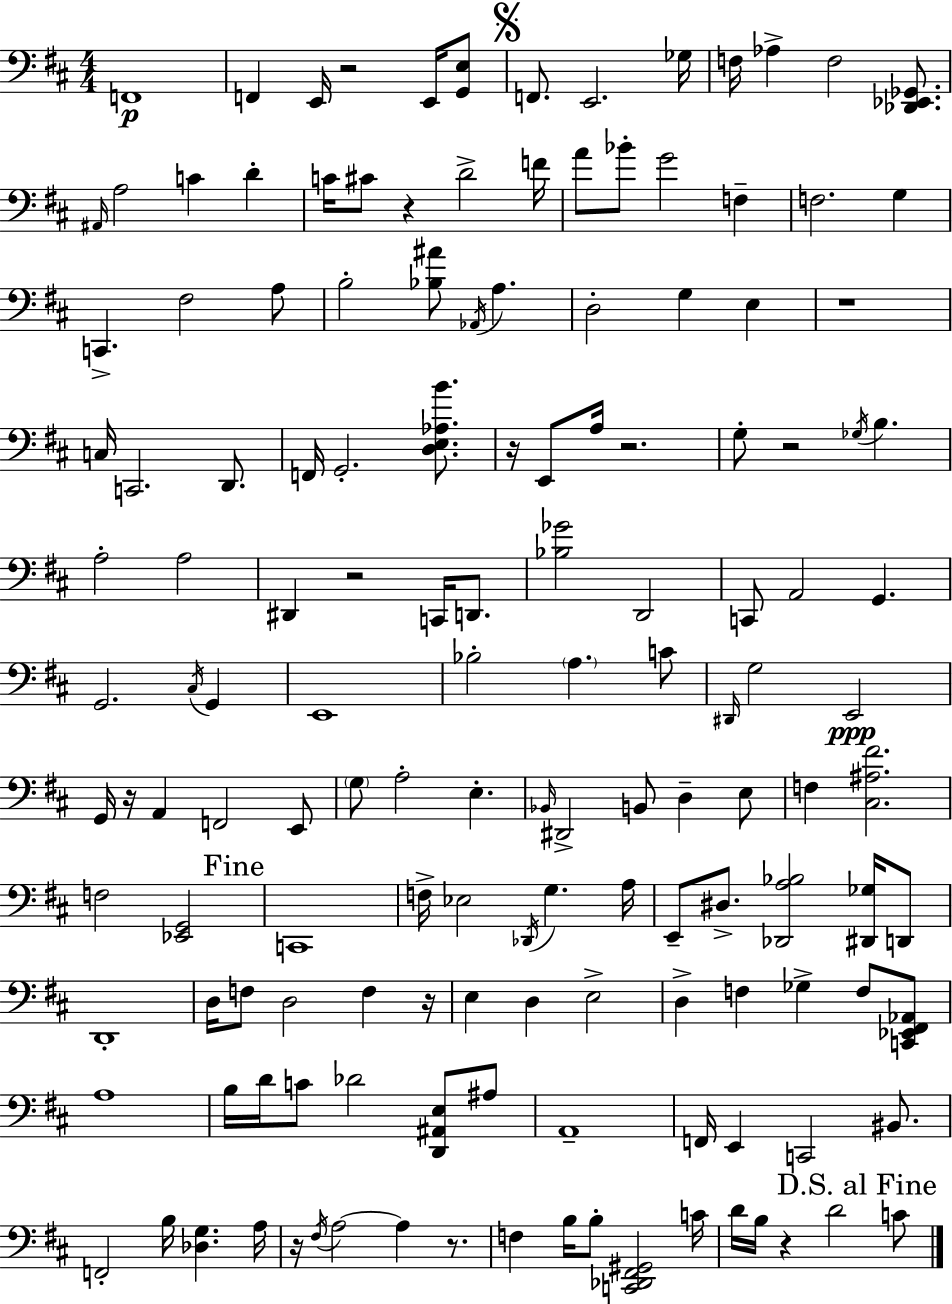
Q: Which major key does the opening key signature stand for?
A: D major